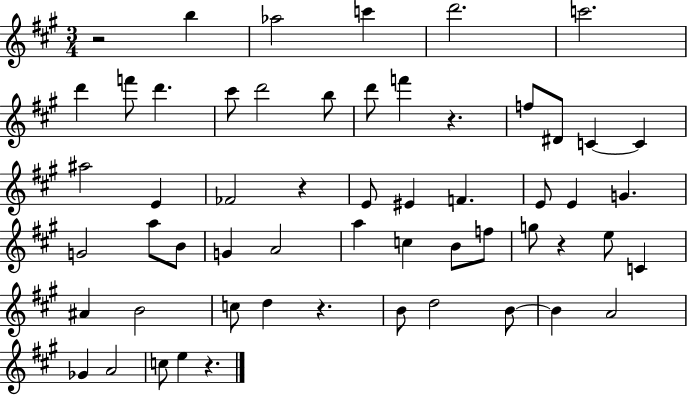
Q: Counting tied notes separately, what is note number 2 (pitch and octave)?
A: Ab5